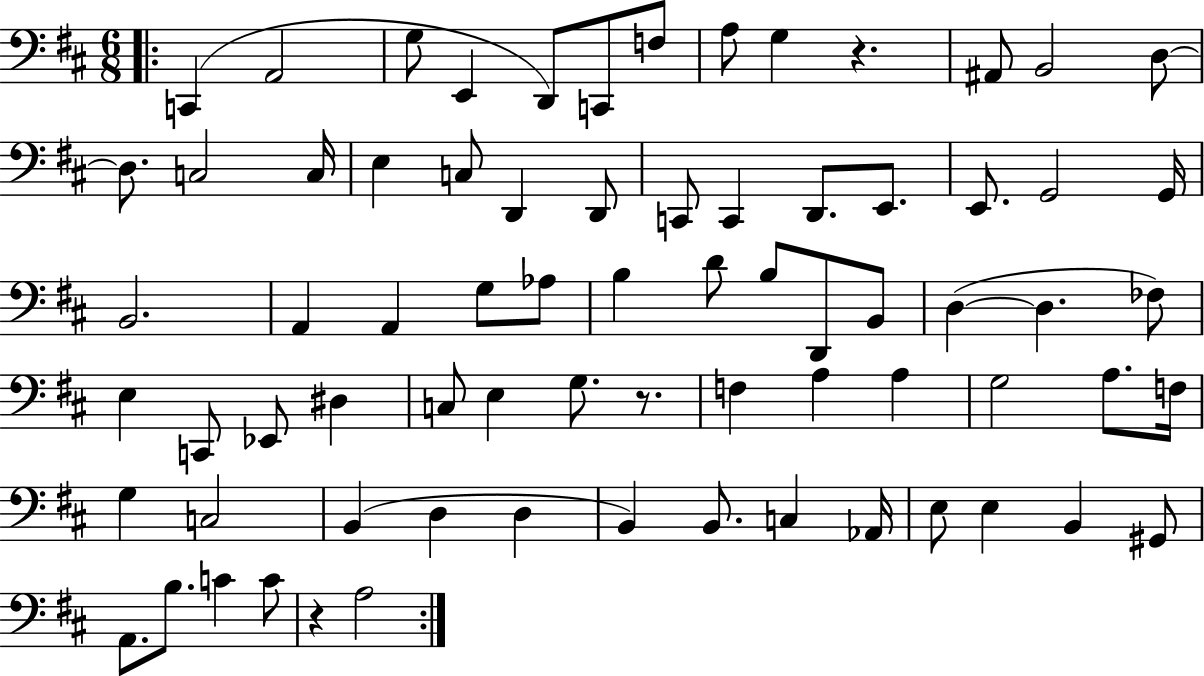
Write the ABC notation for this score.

X:1
T:
M:6/8
L:1/8
K:D clef=bass
|: (=C,,2 A,,4 | G, E,,2 D,,) =C,, =F, | A, G,2 z3 | ^A,, B,,4 D,- |
D,3/2 =C,4 =C,/2 | E,2 =C, D,,2 D,, | =C,, =C,,2 D,,3/2 E,,3/2 | E,,3/2 G,,4 G,,/2 |
B,,6 | A,,2 A,,2 G, _A, | B,2 D B, D,, B,, | (D,2- D,3 _F,) |
E,2 =C,, _E,, ^D,2 | =C, E,2 G,3/2 z3/2 | =F,2 A,2 A,2 | G,4 A,3/2 =F,/2 |
G,2 =C,4 | (B,,2 D,2 D,2 | B,,2) B,,3/2 =C,2 _A,,/2 | E, E,2 B,,2 ^G,, |
A,,3/2 B,3/2 =C2 =C | z2 A,4 :|